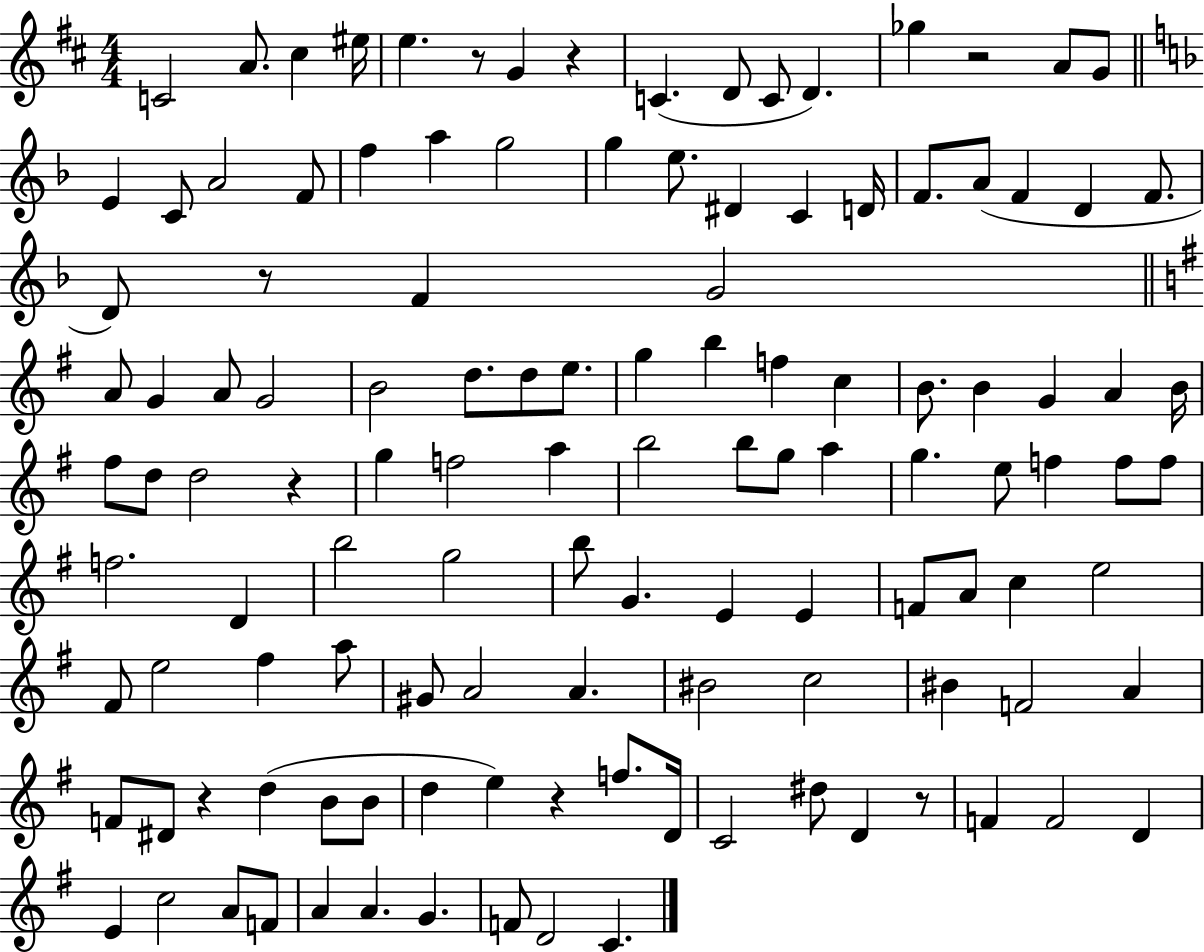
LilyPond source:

{
  \clef treble
  \numericTimeSignature
  \time 4/4
  \key d \major
  c'2 a'8. cis''4 eis''16 | e''4. r8 g'4 r4 | c'4.( d'8 c'8 d'4.) | ges''4 r2 a'8 g'8 | \break \bar "||" \break \key f \major e'4 c'8 a'2 f'8 | f''4 a''4 g''2 | g''4 e''8. dis'4 c'4 d'16 | f'8. a'8( f'4 d'4 f'8. | \break d'8) r8 f'4 g'2 | \bar "||" \break \key g \major a'8 g'4 a'8 g'2 | b'2 d''8. d''8 e''8. | g''4 b''4 f''4 c''4 | b'8. b'4 g'4 a'4 b'16 | \break fis''8 d''8 d''2 r4 | g''4 f''2 a''4 | b''2 b''8 g''8 a''4 | g''4. e''8 f''4 f''8 f''8 | \break f''2. d'4 | b''2 g''2 | b''8 g'4. e'4 e'4 | f'8 a'8 c''4 e''2 | \break fis'8 e''2 fis''4 a''8 | gis'8 a'2 a'4. | bis'2 c''2 | bis'4 f'2 a'4 | \break f'8 dis'8 r4 d''4( b'8 b'8 | d''4 e''4) r4 f''8. d'16 | c'2 dis''8 d'4 r8 | f'4 f'2 d'4 | \break e'4 c''2 a'8 f'8 | a'4 a'4. g'4. | f'8 d'2 c'4. | \bar "|."
}